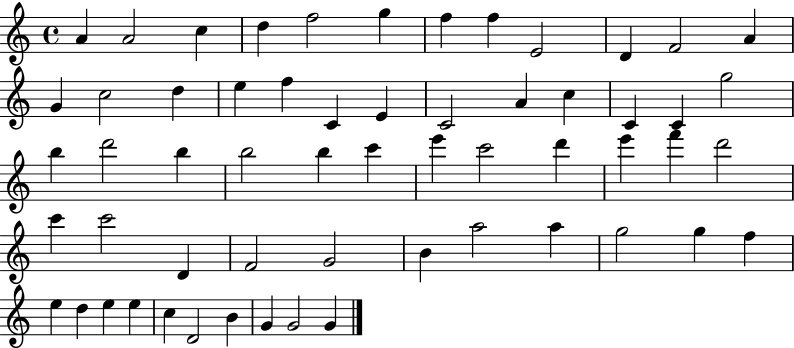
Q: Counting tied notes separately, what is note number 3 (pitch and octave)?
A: C5